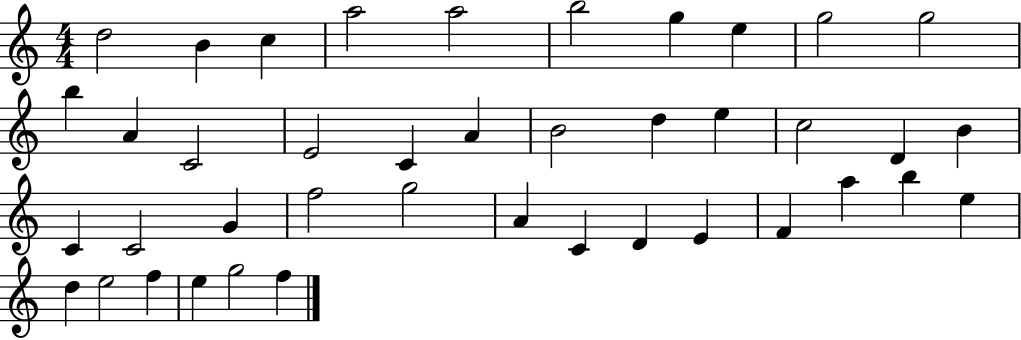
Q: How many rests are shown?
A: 0